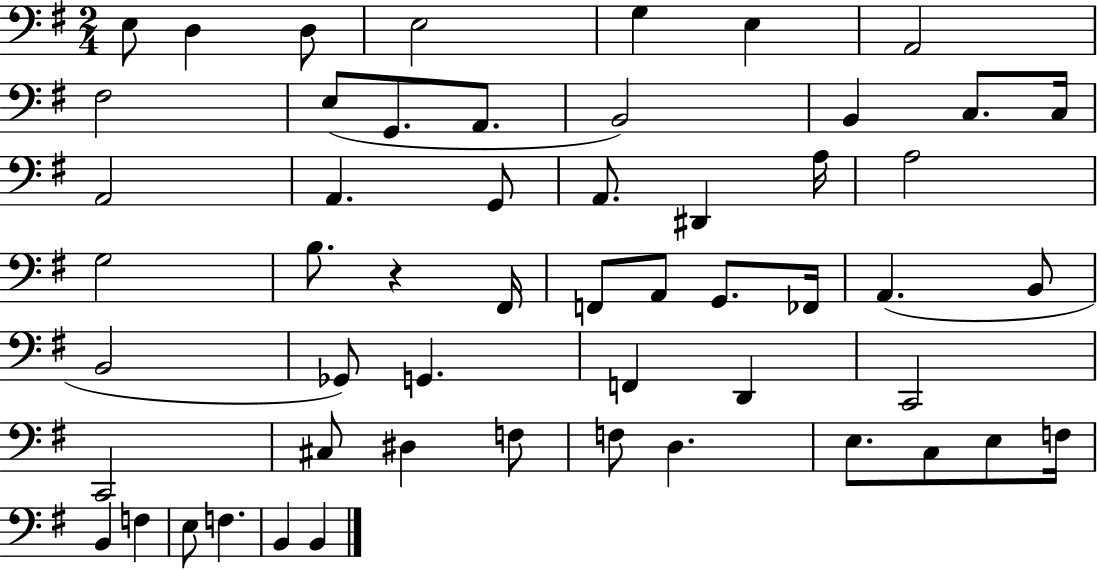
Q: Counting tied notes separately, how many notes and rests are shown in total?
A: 54